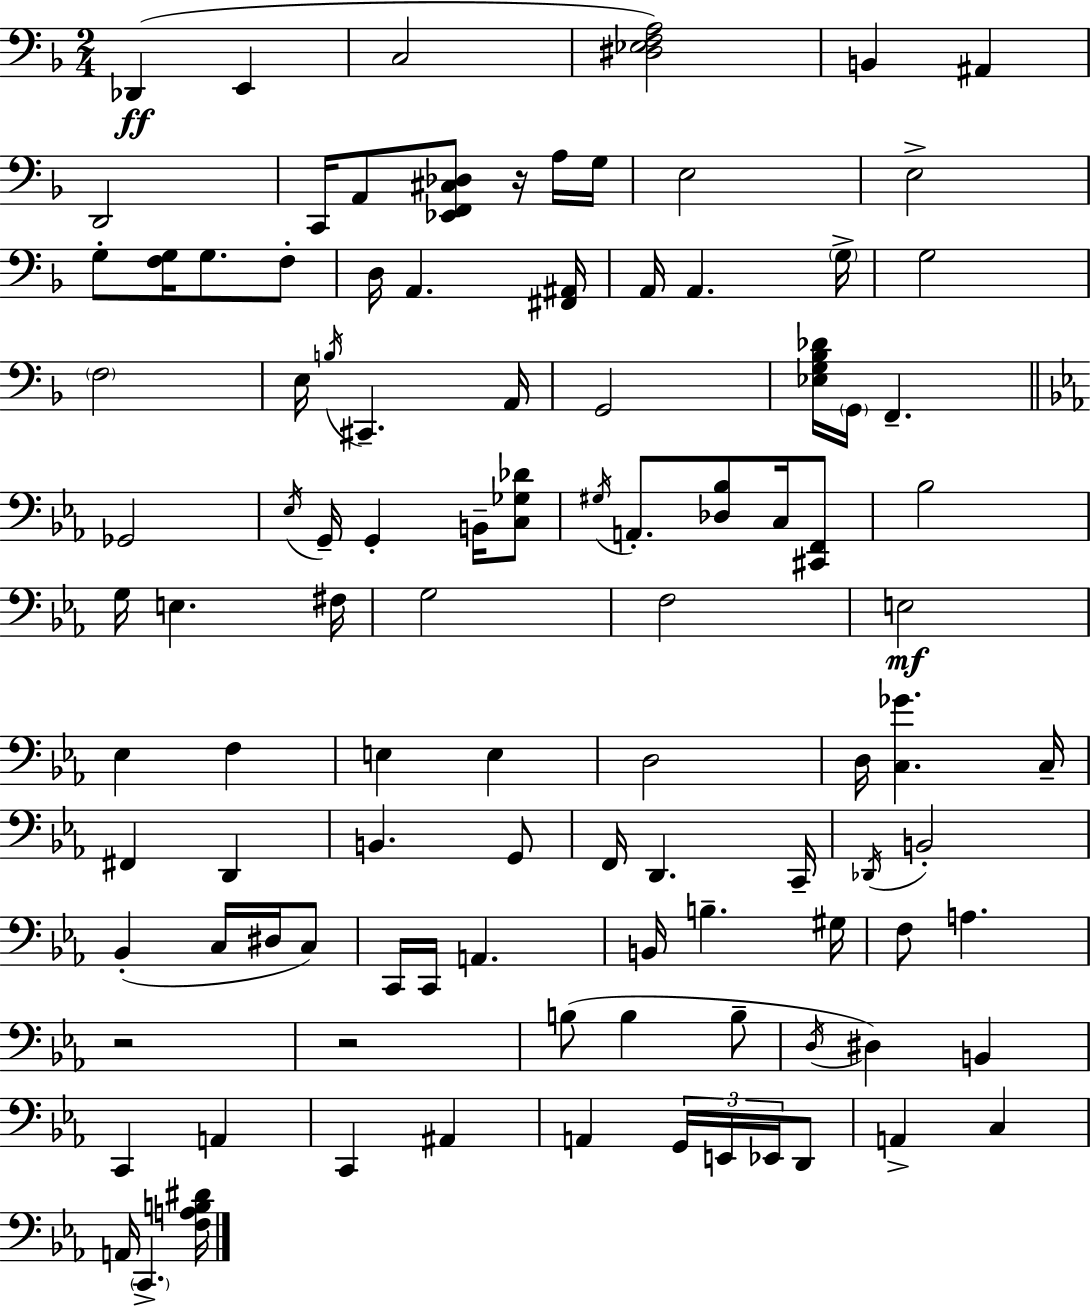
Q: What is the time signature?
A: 2/4